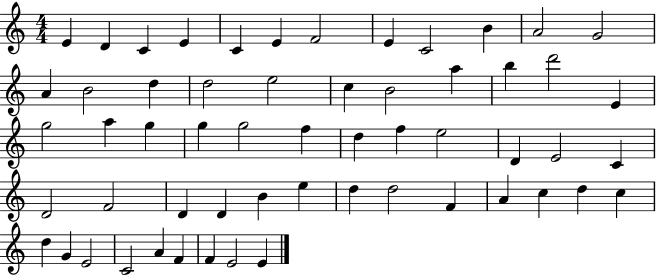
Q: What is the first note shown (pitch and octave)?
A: E4